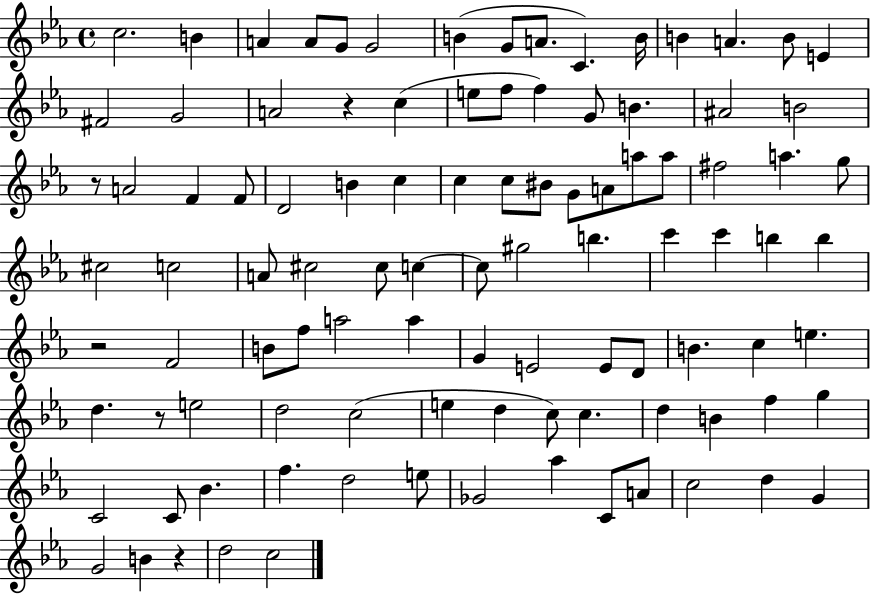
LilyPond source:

{
  \clef treble
  \time 4/4
  \defaultTimeSignature
  \key ees \major
  c''2. b'4 | a'4 a'8 g'8 g'2 | b'4( g'8 a'8. c'4.) b'16 | b'4 a'4. b'8 e'4 | \break fis'2 g'2 | a'2 r4 c''4( | e''8 f''8 f''4) g'8 b'4. | ais'2 b'2 | \break r8 a'2 f'4 f'8 | d'2 b'4 c''4 | c''4 c''8 bis'8 g'8 a'8 a''8 a''8 | fis''2 a''4. g''8 | \break cis''2 c''2 | a'8 cis''2 cis''8 c''4~ | c''8 gis''2 b''4. | c'''4 c'''4 b''4 b''4 | \break r2 f'2 | b'8 f''8 a''2 a''4 | g'4 e'2 e'8 d'8 | b'4. c''4 e''4. | \break d''4. r8 e''2 | d''2 c''2( | e''4 d''4 c''8) c''4. | d''4 b'4 f''4 g''4 | \break c'2 c'8 bes'4. | f''4. d''2 e''8 | ges'2 aes''4 c'8 a'8 | c''2 d''4 g'4 | \break g'2 b'4 r4 | d''2 c''2 | \bar "|."
}